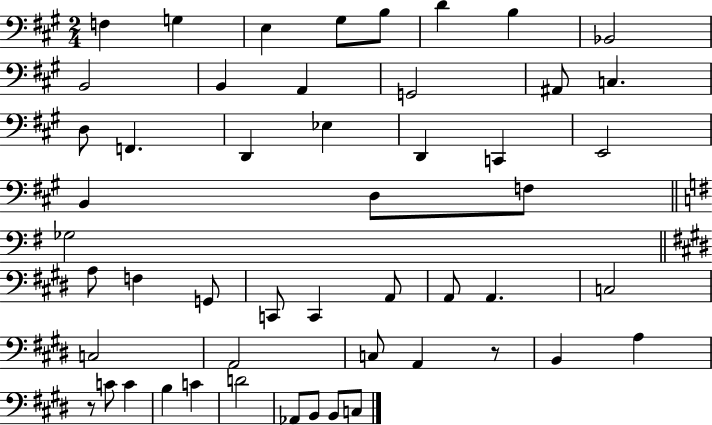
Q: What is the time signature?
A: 2/4